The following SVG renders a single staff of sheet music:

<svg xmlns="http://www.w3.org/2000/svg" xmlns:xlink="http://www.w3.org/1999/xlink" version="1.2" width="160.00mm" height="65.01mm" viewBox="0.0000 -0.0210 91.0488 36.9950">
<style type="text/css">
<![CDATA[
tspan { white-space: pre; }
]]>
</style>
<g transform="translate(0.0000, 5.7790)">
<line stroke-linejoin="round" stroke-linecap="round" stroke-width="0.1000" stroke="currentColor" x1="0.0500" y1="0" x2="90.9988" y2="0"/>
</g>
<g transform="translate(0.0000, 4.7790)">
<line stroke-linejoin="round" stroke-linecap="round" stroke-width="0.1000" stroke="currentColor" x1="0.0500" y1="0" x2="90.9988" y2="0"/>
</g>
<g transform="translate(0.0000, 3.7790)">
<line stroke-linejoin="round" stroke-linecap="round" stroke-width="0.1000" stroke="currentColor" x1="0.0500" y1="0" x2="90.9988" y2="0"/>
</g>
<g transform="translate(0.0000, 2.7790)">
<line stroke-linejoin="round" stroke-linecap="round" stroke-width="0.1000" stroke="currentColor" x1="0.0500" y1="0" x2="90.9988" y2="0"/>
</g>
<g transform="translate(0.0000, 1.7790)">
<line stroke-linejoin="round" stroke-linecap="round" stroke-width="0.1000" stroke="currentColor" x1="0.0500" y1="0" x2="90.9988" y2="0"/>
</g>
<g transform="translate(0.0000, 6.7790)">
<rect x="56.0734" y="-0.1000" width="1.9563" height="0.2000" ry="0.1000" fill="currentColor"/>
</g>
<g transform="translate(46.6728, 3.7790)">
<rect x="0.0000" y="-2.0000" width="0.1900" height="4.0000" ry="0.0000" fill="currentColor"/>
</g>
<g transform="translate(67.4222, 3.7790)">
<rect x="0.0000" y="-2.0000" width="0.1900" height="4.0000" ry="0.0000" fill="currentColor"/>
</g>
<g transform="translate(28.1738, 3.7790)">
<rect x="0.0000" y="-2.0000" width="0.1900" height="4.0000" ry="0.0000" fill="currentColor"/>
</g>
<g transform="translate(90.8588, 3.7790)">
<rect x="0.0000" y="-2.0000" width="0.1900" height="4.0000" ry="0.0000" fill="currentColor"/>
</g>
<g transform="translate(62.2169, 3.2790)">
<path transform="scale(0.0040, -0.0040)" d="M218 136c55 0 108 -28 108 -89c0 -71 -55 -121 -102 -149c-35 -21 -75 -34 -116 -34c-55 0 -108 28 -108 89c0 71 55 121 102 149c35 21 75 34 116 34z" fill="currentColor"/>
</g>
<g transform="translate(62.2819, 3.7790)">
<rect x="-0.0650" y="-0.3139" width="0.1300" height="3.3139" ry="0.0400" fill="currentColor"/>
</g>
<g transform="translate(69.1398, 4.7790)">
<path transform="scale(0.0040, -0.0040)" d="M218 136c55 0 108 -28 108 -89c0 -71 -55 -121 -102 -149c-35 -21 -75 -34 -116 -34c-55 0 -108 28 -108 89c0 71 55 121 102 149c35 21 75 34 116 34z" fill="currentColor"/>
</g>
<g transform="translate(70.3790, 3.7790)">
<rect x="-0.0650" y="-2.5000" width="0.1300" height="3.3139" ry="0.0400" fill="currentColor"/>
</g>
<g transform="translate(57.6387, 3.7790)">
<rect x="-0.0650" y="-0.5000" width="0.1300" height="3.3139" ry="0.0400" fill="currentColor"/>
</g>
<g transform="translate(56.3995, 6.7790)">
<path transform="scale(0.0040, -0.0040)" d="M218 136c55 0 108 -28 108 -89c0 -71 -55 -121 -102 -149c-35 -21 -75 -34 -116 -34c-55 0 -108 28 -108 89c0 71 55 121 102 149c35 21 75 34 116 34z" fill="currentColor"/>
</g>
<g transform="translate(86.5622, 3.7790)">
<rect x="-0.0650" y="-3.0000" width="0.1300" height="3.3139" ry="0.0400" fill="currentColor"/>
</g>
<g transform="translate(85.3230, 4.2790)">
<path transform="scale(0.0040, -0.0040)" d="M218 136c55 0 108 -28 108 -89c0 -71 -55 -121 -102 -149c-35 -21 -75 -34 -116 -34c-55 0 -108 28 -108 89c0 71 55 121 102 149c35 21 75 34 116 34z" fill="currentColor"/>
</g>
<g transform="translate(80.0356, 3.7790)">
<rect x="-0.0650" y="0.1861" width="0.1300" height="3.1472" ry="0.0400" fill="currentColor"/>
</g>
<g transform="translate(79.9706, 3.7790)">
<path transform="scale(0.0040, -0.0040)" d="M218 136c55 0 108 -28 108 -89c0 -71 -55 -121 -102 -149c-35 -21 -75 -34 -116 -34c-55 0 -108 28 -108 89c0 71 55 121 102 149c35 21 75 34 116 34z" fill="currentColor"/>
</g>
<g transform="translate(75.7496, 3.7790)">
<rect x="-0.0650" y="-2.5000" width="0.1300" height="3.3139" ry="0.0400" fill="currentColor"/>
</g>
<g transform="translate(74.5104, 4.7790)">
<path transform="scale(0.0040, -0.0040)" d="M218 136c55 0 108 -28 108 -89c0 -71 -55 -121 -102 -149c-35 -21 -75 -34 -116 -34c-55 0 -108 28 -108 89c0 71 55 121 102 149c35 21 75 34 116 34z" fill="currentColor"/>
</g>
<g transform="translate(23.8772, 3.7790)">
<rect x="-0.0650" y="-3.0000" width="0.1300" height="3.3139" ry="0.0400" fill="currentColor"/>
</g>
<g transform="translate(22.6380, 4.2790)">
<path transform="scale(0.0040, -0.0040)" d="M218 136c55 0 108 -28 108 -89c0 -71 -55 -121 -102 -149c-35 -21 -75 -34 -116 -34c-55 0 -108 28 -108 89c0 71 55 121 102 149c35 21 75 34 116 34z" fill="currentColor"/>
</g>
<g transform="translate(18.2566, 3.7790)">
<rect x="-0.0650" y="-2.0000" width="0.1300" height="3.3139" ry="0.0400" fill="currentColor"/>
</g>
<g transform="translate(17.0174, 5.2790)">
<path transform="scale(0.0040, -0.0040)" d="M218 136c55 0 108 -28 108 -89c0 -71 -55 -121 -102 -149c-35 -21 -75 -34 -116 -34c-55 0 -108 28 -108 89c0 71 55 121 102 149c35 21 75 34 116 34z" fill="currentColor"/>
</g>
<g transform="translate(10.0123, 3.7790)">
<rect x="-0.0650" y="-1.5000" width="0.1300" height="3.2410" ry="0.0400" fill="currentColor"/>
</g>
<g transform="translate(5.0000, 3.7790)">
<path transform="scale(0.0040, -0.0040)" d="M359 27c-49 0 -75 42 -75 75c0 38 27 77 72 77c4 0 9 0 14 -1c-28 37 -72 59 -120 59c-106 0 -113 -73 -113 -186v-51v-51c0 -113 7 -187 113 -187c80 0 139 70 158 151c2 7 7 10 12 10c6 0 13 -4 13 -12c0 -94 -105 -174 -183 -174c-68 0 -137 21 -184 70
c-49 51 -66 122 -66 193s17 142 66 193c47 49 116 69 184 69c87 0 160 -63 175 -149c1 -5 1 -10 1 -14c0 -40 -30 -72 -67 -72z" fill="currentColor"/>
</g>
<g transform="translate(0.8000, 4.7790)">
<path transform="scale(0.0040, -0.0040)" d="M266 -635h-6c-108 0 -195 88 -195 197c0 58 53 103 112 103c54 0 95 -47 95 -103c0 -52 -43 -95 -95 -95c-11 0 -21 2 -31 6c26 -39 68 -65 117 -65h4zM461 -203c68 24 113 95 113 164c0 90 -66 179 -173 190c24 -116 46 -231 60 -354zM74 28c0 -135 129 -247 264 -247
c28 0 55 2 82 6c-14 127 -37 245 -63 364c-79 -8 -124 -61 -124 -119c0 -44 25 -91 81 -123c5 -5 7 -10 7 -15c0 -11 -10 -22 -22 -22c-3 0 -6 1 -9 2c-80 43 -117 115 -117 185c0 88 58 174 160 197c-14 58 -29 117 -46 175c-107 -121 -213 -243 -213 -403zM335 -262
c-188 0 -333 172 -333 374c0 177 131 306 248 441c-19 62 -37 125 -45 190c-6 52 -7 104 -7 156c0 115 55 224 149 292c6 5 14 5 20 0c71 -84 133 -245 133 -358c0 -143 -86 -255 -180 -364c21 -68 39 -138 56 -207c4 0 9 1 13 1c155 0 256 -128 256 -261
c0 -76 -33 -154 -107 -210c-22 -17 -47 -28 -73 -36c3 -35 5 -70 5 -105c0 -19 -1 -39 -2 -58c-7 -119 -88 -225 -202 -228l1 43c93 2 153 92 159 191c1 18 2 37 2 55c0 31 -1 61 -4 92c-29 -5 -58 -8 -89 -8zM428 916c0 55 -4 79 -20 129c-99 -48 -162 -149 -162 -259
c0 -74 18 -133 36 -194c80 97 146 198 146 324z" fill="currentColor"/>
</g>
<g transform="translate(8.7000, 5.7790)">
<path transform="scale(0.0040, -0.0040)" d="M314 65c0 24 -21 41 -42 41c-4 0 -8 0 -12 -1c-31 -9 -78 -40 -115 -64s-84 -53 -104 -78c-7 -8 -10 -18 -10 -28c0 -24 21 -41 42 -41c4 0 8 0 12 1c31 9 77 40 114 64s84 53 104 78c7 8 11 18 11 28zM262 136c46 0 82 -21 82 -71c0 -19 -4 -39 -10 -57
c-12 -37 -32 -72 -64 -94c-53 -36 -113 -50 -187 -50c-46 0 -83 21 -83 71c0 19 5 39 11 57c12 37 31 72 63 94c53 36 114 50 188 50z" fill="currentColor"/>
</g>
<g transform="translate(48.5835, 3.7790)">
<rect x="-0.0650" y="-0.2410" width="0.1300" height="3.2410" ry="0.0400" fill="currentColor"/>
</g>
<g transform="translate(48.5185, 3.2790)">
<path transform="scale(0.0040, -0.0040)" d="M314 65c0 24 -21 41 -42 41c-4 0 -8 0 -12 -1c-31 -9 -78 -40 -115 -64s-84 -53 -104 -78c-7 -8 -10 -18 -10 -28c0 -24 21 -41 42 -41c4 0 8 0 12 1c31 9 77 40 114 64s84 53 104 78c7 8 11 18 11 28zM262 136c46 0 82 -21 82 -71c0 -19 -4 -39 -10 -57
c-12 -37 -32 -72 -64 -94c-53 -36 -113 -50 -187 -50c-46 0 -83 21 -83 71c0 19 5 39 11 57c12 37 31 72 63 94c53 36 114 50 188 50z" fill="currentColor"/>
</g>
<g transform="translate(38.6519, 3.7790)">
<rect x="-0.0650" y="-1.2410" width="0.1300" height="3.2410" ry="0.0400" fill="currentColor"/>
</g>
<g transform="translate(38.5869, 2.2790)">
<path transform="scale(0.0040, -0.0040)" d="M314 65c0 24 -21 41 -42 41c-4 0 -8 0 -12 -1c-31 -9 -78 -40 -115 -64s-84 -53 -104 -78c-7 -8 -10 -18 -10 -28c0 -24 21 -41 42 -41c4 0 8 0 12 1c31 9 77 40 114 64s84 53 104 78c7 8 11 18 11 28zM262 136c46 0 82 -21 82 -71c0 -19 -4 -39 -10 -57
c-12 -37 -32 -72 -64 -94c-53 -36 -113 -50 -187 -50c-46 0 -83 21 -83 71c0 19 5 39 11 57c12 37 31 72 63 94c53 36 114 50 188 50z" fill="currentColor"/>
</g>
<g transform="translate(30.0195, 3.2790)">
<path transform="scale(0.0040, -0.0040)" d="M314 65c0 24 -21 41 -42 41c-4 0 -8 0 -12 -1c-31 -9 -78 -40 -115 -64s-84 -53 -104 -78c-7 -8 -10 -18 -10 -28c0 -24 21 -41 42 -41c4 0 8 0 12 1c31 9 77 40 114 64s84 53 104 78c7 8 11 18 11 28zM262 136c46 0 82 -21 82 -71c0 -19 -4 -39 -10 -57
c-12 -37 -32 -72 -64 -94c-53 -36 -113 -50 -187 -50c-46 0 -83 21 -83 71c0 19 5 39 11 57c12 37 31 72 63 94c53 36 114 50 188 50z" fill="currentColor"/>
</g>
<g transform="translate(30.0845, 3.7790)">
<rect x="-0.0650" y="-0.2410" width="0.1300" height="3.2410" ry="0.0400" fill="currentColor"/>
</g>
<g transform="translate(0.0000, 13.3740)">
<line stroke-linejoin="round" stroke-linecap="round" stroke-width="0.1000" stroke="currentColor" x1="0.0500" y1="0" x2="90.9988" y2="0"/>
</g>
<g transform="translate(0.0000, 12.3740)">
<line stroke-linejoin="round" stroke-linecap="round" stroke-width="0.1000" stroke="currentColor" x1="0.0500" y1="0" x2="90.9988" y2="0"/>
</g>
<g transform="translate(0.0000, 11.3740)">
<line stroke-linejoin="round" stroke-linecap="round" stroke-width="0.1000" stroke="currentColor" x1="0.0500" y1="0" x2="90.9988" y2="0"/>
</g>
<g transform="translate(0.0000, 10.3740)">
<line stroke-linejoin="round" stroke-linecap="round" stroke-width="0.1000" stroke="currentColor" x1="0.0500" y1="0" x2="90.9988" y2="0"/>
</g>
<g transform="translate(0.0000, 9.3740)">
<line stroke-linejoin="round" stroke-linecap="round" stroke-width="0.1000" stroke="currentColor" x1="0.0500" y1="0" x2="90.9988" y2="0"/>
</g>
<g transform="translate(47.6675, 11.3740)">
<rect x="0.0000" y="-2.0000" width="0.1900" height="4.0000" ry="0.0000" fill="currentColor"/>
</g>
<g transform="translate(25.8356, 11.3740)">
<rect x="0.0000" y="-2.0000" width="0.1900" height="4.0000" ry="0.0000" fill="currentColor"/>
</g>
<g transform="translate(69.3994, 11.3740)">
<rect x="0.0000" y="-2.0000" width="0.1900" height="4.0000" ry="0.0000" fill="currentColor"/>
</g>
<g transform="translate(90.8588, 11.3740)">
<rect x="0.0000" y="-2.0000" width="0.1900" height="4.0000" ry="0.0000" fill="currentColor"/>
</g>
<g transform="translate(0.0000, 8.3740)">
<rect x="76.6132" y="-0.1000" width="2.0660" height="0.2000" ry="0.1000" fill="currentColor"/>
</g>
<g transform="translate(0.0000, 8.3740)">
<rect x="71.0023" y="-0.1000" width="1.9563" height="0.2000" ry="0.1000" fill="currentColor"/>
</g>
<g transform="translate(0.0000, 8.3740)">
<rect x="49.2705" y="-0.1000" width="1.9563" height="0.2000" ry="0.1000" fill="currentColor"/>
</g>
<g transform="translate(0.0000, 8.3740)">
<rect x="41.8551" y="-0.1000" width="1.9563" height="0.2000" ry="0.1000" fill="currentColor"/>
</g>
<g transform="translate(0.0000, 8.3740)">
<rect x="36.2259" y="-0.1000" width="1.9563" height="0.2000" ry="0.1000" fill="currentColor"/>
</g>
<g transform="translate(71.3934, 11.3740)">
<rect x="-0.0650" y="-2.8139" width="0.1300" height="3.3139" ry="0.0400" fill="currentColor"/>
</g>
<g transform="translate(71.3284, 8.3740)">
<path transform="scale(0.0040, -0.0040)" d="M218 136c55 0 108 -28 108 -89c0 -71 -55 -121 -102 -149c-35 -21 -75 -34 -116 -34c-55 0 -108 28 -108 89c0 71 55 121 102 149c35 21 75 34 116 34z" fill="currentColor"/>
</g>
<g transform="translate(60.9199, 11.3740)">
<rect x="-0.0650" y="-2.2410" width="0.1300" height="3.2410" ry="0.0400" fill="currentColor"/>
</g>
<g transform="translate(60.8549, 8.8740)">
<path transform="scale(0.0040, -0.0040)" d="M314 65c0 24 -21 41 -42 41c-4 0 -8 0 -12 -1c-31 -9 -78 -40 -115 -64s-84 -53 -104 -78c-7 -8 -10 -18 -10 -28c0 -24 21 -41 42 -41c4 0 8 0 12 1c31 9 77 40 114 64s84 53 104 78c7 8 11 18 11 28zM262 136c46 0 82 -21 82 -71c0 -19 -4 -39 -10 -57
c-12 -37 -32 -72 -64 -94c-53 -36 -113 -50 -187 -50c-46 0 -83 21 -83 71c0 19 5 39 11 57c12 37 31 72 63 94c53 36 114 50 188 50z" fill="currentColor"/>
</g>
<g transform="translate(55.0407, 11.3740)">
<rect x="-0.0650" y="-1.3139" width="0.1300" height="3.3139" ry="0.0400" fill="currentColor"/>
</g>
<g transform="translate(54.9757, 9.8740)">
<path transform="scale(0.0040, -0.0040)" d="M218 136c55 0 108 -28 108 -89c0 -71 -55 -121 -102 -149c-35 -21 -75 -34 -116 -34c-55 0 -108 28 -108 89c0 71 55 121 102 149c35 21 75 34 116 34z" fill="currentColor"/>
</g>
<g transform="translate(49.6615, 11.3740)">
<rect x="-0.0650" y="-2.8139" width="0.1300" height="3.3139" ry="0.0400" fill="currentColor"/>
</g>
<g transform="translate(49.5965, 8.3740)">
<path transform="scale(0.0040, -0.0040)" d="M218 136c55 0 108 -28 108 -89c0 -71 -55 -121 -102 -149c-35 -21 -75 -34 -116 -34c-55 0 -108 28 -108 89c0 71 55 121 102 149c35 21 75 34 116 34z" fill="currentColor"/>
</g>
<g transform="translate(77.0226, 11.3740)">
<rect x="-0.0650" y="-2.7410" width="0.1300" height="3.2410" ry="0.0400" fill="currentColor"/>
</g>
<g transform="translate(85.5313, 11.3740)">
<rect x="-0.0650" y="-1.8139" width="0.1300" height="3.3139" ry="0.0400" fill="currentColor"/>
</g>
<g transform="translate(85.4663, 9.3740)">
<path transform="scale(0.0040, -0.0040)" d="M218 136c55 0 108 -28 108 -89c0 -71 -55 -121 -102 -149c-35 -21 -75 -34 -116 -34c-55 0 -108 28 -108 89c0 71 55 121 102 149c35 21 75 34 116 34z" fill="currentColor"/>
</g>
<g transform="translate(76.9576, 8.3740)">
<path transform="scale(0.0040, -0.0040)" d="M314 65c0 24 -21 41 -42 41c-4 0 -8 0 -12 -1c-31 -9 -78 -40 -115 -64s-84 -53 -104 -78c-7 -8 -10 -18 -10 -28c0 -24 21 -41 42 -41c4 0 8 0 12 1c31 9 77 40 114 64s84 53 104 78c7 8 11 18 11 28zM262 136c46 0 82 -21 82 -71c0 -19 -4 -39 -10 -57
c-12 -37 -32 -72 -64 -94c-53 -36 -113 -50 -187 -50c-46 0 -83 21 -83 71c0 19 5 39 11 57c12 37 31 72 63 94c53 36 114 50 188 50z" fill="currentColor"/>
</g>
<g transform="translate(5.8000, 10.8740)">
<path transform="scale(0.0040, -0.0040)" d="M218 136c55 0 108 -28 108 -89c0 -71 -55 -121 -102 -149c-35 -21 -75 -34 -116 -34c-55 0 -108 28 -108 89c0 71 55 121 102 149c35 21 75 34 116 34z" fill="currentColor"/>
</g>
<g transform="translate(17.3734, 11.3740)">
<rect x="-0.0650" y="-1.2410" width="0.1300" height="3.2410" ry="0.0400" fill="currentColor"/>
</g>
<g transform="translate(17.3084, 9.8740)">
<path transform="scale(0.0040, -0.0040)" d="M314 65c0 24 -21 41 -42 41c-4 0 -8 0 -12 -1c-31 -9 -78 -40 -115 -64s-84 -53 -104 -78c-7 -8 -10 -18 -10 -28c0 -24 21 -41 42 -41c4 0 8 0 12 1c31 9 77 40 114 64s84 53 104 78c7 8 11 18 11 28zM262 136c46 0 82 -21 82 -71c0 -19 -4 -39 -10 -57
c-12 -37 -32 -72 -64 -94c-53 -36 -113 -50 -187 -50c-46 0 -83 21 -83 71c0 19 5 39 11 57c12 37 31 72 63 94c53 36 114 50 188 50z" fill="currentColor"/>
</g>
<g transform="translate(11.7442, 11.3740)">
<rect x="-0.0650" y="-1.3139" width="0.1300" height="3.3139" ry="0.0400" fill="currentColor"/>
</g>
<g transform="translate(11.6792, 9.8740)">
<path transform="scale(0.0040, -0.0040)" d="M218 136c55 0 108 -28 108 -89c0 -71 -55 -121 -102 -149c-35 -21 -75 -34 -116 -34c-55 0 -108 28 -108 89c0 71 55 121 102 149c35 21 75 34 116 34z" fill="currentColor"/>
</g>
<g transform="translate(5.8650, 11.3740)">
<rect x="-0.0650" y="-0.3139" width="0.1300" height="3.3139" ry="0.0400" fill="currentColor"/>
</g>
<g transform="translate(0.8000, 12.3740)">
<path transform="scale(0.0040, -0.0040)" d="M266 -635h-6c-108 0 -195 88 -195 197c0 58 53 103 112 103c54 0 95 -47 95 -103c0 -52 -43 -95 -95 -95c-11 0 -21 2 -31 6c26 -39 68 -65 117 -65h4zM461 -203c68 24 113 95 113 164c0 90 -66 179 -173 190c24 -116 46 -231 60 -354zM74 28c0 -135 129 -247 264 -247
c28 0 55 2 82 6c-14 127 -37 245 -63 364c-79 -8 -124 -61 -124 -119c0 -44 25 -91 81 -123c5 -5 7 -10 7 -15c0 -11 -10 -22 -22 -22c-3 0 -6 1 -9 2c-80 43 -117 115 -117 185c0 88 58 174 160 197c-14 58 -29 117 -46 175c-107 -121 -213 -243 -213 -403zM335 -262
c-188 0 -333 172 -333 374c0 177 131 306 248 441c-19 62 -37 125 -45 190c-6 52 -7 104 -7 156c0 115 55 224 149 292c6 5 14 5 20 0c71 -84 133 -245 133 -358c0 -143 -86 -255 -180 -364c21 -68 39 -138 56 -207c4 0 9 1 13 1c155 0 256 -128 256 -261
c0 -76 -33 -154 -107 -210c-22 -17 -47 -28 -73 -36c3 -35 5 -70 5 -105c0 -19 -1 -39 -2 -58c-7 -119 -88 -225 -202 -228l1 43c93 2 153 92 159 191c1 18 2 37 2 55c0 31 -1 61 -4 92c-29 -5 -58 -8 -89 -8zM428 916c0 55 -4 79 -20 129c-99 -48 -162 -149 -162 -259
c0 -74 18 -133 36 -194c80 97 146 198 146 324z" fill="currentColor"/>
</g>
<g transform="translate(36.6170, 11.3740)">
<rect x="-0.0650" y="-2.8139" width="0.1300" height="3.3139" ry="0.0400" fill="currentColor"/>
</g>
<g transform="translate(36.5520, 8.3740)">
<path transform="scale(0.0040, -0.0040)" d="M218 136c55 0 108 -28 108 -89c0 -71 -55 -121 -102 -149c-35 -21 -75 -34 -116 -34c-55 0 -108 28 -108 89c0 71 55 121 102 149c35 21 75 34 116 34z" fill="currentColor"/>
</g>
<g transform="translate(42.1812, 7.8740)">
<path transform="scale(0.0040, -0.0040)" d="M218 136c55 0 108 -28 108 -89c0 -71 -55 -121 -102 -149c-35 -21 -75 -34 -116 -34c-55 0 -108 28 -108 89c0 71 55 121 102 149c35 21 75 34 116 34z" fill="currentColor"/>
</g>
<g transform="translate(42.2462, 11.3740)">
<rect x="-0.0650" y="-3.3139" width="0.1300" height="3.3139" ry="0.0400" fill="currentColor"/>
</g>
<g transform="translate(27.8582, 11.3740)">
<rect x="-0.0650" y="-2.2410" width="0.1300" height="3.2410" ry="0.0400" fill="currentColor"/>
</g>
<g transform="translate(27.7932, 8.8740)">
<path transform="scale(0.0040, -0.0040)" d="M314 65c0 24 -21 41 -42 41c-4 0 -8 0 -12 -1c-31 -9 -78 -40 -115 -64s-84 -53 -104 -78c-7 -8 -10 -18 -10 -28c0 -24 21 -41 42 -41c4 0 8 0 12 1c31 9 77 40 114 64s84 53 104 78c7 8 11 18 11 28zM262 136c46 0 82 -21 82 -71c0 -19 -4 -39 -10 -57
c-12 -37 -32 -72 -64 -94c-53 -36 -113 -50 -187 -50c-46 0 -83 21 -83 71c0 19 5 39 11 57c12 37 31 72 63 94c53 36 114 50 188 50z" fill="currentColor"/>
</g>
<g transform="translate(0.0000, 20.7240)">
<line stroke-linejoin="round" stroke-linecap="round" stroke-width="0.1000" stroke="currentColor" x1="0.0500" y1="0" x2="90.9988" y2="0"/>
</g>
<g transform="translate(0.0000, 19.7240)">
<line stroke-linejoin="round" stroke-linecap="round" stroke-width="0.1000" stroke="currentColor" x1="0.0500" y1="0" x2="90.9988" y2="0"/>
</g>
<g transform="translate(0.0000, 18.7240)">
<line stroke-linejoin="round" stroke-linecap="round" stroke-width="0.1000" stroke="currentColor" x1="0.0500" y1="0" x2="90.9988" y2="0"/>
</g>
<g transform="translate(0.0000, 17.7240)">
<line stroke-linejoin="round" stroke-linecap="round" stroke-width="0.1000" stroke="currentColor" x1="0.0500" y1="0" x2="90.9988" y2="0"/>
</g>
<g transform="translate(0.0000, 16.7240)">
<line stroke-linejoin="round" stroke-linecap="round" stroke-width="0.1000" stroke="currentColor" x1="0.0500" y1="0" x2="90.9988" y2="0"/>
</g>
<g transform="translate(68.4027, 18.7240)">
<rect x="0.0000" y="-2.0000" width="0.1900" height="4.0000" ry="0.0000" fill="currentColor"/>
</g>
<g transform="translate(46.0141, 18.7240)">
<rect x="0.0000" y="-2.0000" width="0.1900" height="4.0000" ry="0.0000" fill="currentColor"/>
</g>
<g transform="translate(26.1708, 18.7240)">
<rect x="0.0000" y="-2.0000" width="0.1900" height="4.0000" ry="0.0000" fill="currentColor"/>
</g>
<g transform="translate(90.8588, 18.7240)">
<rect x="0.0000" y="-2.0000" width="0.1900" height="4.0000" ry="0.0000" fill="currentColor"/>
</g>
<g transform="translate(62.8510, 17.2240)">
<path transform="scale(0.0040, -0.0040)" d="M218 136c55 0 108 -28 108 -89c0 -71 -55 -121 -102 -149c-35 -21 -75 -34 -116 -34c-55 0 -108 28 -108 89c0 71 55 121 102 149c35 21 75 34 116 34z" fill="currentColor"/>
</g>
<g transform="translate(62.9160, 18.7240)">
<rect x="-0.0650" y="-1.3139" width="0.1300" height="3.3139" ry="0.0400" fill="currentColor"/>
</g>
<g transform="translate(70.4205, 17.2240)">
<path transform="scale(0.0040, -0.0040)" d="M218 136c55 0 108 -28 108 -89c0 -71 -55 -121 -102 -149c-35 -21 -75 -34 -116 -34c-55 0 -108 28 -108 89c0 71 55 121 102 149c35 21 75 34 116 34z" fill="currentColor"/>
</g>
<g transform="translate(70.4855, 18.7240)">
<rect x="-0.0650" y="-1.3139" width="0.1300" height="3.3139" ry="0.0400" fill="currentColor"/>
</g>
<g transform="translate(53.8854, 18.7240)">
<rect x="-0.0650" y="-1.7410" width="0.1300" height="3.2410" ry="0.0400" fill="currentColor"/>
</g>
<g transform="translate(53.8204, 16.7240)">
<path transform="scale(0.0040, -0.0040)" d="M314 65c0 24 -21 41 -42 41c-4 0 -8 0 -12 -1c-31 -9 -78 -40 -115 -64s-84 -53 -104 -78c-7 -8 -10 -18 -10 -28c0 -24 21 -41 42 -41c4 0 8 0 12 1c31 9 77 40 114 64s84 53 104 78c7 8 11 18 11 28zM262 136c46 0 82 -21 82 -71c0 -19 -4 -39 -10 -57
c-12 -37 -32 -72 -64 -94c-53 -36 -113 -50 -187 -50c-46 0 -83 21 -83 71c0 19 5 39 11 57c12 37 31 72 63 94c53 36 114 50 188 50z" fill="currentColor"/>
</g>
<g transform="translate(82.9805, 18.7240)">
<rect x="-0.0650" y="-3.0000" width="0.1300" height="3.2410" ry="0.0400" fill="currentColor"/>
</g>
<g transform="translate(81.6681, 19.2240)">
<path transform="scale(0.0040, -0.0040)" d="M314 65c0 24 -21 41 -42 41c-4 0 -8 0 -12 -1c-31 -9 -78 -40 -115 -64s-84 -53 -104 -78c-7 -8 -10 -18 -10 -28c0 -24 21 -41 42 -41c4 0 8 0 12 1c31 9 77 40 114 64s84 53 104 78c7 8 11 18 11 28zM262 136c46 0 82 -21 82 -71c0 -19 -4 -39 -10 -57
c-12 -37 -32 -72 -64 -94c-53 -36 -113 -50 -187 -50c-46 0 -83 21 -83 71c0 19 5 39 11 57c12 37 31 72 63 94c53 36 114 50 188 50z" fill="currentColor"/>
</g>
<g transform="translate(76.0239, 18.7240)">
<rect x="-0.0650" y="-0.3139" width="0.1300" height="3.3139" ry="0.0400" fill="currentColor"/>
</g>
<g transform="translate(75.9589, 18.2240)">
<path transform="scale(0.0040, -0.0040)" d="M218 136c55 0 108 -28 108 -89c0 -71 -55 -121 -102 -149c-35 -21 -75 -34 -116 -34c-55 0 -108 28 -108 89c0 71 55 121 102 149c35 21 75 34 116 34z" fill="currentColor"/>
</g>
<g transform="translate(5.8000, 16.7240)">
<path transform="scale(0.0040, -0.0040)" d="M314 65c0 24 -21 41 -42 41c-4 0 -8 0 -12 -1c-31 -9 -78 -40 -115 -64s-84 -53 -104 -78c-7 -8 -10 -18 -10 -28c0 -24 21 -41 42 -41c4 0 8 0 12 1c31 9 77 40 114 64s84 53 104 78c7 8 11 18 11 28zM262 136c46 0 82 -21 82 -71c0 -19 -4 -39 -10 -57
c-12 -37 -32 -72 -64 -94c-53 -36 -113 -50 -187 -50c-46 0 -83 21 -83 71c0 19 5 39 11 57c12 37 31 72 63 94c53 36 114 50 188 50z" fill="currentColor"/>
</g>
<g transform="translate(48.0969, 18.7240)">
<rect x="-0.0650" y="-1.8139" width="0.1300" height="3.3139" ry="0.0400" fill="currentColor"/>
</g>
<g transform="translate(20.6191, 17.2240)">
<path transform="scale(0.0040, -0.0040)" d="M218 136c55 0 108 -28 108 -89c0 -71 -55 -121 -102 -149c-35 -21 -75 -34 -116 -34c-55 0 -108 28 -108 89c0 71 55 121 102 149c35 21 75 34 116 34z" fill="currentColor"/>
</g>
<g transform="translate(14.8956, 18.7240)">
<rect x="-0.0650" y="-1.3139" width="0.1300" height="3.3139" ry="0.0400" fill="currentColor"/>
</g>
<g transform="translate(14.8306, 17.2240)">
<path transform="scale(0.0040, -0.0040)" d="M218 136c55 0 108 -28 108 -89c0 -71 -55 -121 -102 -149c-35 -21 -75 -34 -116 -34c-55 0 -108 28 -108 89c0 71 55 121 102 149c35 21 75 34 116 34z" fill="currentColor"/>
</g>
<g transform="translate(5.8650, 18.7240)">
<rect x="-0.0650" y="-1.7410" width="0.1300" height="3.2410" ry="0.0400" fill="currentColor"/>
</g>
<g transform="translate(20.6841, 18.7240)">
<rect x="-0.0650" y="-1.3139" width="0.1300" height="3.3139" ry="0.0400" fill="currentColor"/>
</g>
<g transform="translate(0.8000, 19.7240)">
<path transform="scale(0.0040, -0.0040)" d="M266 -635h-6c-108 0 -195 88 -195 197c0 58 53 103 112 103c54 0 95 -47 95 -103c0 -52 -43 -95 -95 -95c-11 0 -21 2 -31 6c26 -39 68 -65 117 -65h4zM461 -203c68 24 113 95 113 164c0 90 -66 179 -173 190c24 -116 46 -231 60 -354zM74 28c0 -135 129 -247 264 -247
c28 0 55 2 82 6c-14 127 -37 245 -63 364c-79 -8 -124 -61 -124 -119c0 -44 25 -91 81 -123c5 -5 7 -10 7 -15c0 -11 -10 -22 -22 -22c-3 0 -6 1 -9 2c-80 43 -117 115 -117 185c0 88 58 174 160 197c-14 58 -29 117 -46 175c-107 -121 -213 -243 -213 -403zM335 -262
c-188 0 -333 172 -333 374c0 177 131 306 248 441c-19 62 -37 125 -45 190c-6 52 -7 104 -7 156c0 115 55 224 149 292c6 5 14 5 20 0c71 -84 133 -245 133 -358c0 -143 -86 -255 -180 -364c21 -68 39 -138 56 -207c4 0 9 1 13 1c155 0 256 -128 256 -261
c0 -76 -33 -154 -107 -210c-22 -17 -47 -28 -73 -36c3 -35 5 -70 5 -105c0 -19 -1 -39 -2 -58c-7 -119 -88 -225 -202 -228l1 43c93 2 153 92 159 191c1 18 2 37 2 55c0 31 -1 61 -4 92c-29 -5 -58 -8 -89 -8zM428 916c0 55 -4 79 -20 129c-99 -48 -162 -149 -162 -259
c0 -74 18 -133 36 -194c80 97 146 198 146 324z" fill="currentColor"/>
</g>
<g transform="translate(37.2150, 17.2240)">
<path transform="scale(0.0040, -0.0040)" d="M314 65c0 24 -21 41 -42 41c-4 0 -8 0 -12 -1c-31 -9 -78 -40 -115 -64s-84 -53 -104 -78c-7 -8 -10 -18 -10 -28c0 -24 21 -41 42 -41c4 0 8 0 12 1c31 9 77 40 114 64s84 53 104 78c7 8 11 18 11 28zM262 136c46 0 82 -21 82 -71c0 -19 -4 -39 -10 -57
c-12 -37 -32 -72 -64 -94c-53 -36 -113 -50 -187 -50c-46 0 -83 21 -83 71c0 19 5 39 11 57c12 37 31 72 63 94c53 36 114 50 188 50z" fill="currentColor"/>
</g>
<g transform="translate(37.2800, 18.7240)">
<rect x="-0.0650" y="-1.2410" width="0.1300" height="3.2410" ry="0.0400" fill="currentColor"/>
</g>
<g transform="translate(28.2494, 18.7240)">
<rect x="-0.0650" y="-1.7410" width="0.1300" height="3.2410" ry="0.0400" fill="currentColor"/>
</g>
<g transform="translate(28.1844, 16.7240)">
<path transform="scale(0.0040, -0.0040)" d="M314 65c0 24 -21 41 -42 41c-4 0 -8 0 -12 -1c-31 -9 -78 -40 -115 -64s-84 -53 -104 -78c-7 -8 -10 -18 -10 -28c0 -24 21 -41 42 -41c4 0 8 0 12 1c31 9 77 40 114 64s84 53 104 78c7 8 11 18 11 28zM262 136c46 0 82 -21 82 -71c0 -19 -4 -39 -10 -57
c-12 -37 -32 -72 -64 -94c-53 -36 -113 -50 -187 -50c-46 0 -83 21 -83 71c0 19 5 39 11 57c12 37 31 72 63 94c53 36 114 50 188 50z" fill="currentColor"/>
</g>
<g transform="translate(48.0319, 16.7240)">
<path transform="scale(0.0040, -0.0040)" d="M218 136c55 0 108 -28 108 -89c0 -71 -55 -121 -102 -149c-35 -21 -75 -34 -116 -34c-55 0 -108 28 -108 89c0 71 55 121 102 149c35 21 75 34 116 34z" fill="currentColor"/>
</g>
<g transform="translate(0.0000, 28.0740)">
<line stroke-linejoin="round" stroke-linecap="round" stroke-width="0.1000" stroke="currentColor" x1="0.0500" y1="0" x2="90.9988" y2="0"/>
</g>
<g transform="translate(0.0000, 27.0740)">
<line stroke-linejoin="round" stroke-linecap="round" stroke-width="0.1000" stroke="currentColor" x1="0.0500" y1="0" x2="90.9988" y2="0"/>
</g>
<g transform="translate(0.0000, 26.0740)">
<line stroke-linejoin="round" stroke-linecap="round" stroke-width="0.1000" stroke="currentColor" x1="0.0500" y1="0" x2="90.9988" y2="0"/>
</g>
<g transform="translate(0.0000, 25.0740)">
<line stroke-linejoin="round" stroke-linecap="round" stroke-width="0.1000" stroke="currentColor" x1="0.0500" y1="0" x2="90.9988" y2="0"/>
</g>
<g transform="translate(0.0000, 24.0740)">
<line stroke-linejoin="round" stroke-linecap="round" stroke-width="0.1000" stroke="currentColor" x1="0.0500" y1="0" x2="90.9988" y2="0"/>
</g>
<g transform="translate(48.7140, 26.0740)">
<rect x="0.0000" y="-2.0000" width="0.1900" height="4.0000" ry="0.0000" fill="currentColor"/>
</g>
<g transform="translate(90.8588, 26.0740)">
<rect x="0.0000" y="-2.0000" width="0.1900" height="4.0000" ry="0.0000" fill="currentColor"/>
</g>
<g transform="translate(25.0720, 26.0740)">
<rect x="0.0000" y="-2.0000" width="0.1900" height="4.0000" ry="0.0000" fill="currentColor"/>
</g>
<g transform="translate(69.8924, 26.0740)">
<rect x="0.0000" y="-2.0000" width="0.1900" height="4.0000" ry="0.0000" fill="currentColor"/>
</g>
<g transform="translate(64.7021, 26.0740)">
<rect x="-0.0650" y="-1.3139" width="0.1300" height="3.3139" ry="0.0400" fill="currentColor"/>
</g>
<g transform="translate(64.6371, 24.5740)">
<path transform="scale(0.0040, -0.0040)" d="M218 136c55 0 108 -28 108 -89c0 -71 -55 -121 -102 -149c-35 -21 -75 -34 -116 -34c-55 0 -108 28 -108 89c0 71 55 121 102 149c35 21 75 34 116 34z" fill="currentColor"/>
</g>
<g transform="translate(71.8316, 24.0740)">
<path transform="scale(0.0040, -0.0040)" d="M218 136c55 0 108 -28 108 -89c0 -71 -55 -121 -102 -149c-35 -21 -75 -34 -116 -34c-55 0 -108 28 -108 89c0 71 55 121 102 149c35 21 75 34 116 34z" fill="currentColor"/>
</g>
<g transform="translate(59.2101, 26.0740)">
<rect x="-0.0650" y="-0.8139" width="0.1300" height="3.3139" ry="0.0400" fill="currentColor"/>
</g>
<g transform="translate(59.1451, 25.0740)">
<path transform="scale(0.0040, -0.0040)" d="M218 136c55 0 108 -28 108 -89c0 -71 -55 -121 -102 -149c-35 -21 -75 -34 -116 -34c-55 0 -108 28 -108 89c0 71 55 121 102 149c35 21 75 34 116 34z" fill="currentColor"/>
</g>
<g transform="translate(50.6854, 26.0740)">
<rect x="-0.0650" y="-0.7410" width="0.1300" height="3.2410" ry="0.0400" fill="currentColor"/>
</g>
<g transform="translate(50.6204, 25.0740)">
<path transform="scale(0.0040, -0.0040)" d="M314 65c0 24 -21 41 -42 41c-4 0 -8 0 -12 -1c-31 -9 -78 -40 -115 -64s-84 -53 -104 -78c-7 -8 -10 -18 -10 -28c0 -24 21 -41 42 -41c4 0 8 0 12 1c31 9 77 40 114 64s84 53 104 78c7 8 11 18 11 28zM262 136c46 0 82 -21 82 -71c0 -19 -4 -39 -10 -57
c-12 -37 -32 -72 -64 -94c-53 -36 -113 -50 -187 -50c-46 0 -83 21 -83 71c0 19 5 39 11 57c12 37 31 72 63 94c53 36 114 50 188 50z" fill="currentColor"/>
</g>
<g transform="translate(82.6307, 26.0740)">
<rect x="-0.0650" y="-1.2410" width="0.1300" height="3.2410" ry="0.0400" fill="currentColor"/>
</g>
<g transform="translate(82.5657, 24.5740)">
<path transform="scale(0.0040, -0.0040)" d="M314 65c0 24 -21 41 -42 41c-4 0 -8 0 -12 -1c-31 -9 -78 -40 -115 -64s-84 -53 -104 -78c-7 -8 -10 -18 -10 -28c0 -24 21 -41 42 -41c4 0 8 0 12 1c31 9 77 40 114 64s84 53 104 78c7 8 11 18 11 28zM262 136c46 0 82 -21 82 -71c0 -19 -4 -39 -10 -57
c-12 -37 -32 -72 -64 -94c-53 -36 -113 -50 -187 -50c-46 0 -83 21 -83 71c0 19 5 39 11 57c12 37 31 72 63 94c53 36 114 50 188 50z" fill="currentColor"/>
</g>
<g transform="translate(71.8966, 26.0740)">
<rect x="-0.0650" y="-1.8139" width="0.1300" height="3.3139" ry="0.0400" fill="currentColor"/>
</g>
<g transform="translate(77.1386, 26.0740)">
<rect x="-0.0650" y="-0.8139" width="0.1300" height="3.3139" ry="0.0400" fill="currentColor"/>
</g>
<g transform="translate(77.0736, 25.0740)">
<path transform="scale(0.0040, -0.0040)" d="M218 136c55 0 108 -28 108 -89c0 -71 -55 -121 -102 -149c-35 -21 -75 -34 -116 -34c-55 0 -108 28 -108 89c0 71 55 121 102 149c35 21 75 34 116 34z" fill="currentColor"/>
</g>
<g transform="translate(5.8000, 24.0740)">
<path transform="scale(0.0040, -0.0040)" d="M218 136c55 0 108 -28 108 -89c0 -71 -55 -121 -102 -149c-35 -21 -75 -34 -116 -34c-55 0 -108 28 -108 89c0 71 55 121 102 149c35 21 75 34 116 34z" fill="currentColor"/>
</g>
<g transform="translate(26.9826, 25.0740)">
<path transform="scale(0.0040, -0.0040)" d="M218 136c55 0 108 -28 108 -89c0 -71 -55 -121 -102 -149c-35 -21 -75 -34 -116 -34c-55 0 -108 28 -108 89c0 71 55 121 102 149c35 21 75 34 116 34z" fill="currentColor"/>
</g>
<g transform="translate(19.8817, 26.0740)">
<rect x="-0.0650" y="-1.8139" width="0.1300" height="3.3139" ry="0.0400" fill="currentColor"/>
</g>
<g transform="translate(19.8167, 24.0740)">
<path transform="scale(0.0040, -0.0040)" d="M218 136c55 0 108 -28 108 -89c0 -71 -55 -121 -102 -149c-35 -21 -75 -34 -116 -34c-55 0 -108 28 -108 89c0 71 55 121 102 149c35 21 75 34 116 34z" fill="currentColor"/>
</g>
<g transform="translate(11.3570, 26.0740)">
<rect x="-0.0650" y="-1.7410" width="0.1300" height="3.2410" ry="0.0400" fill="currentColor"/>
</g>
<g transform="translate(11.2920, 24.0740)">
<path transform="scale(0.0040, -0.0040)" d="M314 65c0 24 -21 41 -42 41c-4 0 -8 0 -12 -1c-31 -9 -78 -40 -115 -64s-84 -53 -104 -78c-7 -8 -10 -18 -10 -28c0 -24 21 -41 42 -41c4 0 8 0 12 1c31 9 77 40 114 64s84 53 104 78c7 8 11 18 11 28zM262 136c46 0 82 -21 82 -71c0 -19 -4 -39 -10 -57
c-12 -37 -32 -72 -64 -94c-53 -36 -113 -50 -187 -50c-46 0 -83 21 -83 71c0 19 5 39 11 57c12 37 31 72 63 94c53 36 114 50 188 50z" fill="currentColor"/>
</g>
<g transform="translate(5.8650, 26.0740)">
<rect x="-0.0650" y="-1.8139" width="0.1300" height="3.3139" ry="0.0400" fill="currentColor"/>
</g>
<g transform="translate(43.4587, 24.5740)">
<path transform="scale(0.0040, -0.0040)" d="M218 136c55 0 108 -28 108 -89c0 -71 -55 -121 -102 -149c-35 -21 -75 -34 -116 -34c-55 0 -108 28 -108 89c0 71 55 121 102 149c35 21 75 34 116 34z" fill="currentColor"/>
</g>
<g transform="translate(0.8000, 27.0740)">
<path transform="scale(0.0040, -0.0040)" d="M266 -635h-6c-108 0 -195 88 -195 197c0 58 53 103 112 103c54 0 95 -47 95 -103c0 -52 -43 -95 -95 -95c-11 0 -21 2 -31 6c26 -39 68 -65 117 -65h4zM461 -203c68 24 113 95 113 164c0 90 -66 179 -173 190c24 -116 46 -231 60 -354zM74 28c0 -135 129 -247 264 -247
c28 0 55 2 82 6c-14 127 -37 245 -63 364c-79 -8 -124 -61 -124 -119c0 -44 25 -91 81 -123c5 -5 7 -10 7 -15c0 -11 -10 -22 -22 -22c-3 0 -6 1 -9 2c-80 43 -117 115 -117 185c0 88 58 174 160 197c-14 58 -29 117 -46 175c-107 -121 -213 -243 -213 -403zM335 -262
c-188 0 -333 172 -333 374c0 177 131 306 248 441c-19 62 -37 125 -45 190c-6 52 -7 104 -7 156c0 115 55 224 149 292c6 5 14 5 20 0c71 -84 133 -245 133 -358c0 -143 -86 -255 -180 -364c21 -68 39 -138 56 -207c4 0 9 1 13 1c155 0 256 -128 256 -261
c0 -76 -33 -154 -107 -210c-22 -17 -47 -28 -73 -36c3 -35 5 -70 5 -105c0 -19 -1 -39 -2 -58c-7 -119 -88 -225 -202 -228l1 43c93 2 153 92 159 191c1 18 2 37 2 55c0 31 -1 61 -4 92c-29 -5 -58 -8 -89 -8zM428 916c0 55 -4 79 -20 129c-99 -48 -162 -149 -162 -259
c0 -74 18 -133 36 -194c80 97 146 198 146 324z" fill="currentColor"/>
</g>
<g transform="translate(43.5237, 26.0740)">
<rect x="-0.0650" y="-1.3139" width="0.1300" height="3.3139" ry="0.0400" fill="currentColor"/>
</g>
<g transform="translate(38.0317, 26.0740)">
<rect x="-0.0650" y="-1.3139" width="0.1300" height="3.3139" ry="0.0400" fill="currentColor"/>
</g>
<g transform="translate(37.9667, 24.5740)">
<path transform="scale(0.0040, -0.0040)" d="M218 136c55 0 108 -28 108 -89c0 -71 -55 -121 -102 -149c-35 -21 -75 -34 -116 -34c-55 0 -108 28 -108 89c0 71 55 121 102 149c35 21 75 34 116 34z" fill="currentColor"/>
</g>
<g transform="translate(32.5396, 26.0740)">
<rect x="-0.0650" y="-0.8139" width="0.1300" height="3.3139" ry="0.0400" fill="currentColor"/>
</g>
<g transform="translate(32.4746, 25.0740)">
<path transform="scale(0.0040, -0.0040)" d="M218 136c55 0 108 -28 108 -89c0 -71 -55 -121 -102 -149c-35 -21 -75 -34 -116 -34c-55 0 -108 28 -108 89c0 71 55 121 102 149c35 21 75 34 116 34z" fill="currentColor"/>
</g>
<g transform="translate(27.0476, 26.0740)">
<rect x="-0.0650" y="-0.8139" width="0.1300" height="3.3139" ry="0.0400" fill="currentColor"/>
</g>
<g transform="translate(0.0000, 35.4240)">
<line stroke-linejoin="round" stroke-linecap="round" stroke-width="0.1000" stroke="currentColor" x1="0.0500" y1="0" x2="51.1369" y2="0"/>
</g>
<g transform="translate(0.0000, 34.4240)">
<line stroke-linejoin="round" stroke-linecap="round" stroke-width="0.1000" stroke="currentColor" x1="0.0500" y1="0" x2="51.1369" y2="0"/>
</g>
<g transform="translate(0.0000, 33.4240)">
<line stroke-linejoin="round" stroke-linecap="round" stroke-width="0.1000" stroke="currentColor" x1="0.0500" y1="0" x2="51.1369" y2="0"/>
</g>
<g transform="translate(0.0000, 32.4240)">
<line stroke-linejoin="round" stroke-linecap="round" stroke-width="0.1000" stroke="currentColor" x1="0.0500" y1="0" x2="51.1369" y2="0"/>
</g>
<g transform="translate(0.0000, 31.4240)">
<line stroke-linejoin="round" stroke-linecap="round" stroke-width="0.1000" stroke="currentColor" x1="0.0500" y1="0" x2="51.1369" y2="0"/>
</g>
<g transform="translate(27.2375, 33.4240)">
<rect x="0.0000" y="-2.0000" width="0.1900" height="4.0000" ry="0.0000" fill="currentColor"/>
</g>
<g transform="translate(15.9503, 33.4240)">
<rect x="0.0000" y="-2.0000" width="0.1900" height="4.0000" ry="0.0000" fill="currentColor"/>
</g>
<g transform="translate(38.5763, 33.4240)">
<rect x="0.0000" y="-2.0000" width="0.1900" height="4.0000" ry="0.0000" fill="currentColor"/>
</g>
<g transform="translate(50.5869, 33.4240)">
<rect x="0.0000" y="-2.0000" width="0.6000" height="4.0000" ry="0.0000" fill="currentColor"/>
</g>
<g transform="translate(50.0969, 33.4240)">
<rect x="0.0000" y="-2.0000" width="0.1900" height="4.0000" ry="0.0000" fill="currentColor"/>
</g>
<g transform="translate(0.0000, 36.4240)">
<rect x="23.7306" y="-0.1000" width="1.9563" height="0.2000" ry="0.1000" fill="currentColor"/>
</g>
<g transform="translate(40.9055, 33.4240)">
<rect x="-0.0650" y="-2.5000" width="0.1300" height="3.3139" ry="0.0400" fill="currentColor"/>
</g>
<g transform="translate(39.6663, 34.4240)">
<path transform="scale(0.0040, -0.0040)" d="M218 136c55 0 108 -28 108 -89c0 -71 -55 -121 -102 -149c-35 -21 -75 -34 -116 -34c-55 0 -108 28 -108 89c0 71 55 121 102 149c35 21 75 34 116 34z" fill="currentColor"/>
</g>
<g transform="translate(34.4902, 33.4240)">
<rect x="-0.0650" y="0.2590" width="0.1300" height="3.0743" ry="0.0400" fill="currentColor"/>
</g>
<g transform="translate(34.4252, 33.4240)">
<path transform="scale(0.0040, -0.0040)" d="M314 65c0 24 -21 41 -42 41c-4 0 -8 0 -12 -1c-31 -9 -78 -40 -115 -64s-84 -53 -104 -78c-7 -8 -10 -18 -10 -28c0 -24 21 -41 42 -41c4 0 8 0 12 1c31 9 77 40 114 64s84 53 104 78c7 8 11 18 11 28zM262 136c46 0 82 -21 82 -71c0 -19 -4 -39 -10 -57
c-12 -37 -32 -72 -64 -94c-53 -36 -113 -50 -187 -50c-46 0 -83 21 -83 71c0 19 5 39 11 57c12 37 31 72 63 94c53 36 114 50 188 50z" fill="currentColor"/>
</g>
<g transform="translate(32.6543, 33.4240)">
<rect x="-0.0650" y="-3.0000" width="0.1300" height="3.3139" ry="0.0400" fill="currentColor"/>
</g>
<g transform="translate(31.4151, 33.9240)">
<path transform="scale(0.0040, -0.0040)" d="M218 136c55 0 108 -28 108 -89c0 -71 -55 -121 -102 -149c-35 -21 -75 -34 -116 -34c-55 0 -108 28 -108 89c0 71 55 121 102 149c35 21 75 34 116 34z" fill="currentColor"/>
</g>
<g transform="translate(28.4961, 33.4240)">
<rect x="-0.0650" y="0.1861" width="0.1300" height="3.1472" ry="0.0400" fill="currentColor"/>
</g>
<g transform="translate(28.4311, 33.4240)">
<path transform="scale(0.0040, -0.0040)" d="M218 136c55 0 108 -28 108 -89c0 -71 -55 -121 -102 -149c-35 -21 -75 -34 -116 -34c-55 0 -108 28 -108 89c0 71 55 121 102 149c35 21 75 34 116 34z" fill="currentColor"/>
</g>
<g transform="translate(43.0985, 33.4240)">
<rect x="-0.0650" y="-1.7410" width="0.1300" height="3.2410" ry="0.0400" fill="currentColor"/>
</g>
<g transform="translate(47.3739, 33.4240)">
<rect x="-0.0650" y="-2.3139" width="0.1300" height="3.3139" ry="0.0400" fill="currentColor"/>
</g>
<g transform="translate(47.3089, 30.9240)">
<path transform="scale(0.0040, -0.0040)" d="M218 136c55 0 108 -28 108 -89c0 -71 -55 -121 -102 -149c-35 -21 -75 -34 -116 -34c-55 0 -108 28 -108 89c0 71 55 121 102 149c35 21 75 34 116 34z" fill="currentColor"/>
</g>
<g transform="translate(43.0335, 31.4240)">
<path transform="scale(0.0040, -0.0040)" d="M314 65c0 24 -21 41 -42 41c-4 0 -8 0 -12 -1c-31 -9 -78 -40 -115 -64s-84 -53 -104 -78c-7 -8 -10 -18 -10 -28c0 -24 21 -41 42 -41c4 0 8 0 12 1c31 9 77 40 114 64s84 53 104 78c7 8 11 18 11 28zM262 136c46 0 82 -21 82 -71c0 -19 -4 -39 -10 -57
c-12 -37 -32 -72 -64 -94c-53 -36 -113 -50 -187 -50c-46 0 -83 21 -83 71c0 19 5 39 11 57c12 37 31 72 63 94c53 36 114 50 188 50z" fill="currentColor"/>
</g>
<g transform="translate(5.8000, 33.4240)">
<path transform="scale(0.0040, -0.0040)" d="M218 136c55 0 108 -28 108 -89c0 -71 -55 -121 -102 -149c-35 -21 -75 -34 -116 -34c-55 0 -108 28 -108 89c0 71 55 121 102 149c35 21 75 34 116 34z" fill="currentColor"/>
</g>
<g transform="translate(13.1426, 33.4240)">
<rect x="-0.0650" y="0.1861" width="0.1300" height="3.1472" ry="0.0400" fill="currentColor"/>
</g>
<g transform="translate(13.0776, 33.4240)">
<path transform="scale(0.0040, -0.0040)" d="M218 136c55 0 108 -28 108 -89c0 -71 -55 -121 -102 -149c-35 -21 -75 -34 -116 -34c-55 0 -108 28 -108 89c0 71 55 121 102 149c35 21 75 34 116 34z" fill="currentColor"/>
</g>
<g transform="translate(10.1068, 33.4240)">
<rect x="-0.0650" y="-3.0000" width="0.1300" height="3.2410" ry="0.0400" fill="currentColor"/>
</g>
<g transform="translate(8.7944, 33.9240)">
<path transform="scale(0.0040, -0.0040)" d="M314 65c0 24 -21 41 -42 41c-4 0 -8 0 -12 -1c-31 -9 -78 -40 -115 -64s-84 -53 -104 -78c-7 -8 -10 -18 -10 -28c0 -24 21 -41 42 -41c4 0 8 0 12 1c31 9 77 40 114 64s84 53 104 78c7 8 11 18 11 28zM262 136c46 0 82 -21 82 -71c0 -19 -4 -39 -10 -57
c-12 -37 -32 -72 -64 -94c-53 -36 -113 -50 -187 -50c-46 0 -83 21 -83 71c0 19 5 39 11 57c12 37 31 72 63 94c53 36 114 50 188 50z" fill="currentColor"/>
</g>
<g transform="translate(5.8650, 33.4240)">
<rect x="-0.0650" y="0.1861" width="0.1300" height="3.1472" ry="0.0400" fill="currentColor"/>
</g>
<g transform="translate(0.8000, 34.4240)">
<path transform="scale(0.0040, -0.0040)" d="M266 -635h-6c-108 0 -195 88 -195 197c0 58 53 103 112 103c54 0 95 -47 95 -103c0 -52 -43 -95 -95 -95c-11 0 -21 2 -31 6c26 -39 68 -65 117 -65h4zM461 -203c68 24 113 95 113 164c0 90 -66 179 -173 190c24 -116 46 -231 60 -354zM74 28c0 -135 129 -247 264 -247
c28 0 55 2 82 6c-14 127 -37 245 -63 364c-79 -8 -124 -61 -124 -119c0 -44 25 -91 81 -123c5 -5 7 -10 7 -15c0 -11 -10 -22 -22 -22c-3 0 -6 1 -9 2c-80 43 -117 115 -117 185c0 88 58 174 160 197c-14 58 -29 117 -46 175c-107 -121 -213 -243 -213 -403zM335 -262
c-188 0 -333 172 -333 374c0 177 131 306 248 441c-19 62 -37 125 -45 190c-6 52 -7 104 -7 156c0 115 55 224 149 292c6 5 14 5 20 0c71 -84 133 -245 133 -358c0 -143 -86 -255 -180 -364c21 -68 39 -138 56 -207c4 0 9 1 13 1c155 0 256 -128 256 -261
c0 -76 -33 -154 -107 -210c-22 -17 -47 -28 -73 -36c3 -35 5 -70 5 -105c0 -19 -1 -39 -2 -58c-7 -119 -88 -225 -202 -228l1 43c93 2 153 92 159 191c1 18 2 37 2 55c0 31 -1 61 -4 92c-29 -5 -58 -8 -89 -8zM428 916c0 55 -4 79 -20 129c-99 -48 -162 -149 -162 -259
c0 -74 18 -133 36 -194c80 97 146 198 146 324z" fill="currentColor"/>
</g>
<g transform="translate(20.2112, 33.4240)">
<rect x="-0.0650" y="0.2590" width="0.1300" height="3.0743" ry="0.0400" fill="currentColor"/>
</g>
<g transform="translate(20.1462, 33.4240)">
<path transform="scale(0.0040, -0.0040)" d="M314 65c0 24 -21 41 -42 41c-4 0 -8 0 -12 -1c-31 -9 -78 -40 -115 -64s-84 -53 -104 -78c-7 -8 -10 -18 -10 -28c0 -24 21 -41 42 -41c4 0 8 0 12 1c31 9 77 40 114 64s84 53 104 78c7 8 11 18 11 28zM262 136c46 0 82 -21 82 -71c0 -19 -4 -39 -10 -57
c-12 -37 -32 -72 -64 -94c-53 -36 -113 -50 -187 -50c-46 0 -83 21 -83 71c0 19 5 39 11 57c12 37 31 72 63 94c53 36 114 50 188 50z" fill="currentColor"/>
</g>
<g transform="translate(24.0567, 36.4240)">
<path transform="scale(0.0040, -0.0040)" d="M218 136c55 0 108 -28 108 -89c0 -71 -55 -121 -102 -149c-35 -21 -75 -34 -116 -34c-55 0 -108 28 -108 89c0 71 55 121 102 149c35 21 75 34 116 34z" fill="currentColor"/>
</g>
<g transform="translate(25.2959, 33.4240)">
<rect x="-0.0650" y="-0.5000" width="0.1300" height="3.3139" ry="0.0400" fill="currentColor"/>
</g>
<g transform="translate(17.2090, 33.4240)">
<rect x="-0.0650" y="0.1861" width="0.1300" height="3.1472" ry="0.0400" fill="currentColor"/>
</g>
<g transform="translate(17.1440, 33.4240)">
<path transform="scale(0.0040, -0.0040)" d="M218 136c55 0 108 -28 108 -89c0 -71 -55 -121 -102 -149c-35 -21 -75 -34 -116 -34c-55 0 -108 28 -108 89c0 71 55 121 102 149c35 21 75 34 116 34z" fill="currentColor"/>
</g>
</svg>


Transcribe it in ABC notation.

X:1
T:
M:C
L:1/8
K:C
E4 F2 A2 | c4 e4 | c4 C2 c2 | G2 G2 B2 A2 |
c2 e2 e4 | g4 a2 b2 | a2 e2 g4 | a2 a4 f2 |
f4 e2 e2 | f4 e4 | f2 f4 e2 | e2 c2 A4 |
f2 f4 f2 | d2 d2 e2 e2 | d4 d2 e2 | f2 d2 e4 |
B2 A4 B2 | B2 B4 C2 | B2 A2 B4 | G2 f4 g2 |]